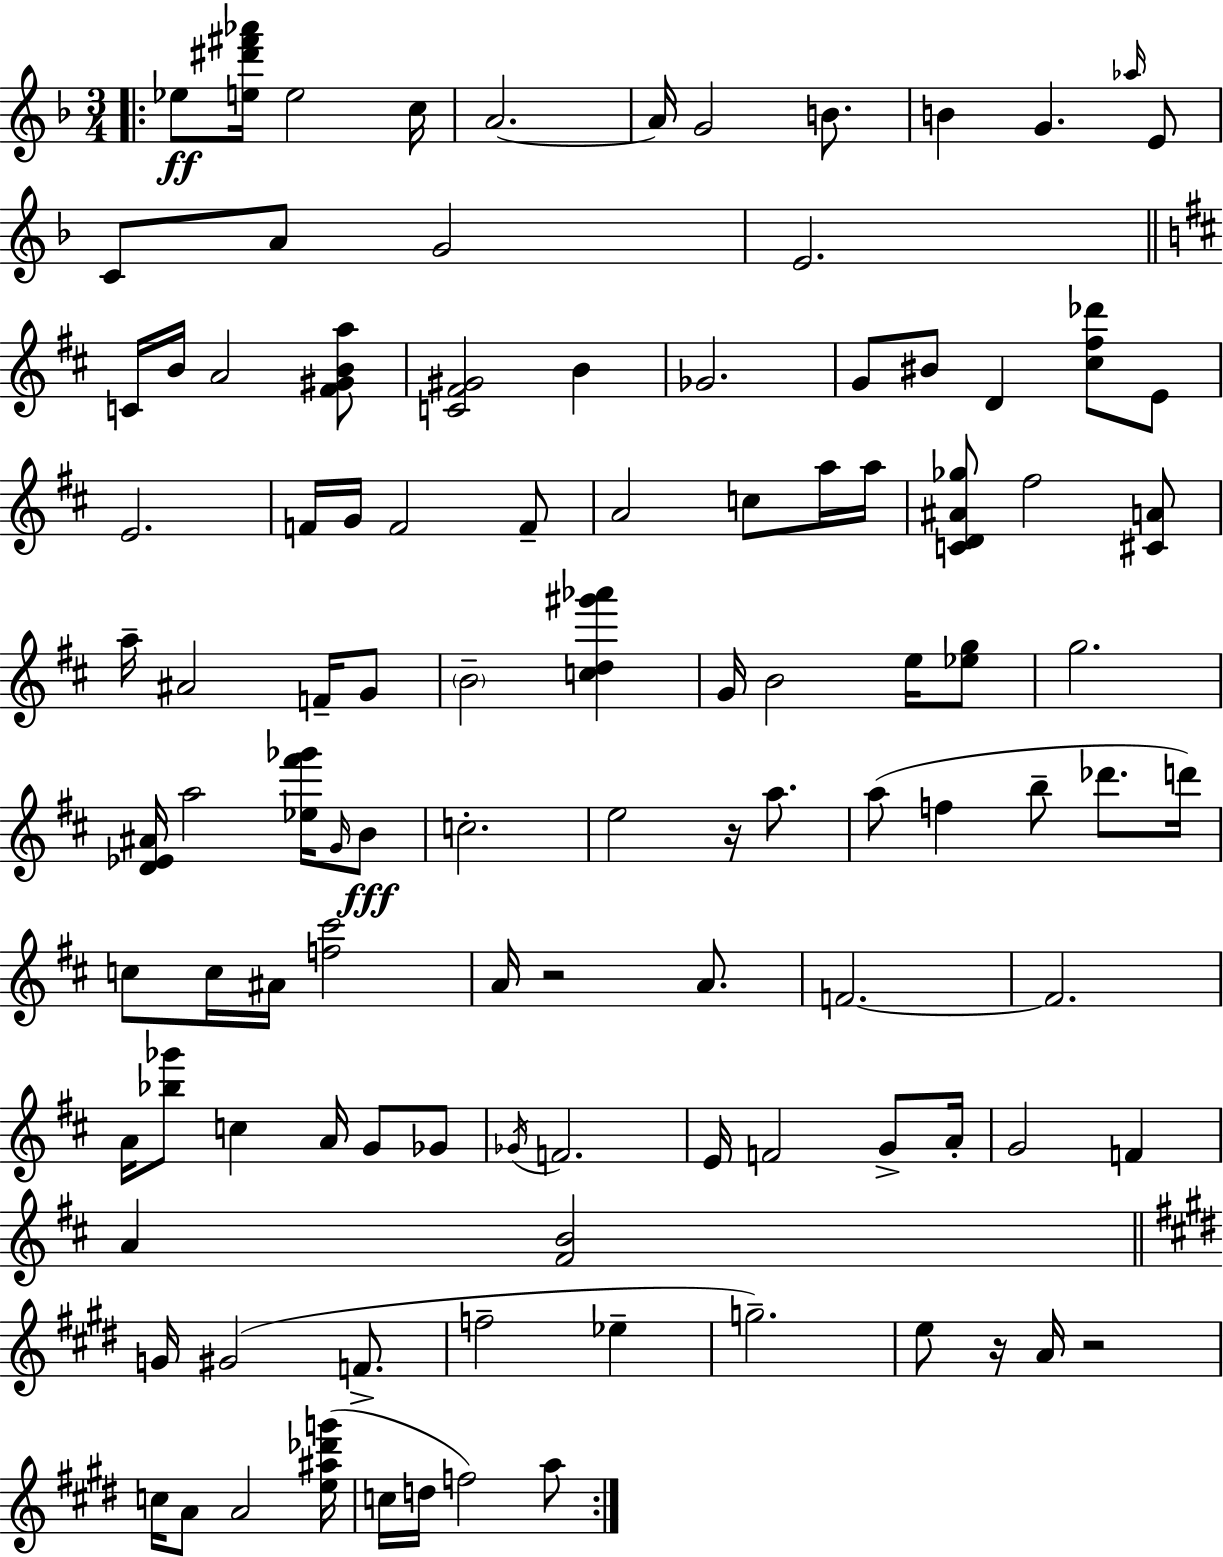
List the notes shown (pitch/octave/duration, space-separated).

Eb5/e [E5,D#6,F#6,Ab6]/s E5/h C5/s A4/h. A4/s G4/h B4/e. B4/q G4/q. {Ab5/s} E4/e C4/e A4/e G4/h E4/h. C4/s B4/s A4/h [F#4,G#4,B4,A5]/e [C4,F#4,G#4]/h B4/q Gb4/h. G4/e B#4/e D4/q [C#5,F#5,Db6]/e E4/e E4/h. F4/s G4/s F4/h F4/e A4/h C5/e A5/s A5/s [C4,D4,A#4,Gb5]/e F#5/h [C#4,A4]/e A5/s A#4/h F4/s G4/e B4/h [C5,D5,G#6,Ab6]/q G4/s B4/h E5/s [Eb5,G5]/e G5/h. [D4,Eb4,A#4]/s A5/h [Eb5,F#6,Gb6]/s {G4/s} B4/e C5/h. E5/h R/s A5/e. A5/e F5/q B5/e Db6/e. D6/s C5/e C5/s A#4/s [F5,C#6]/h A4/s R/h A4/e. F4/h. F4/h. A4/s [Bb5,Gb6]/e C5/q A4/s G4/e Gb4/e {Gb4/s} F4/h. E4/s F4/h G4/e A4/s G4/h F4/q A4/q [F#4,B4]/h G4/s G#4/h F4/e. F5/h Eb5/q G5/h. E5/e R/s A4/s R/h C5/s A4/e A4/h [E5,A#5,Db6,G6]/s C5/s D5/s F5/h A5/e